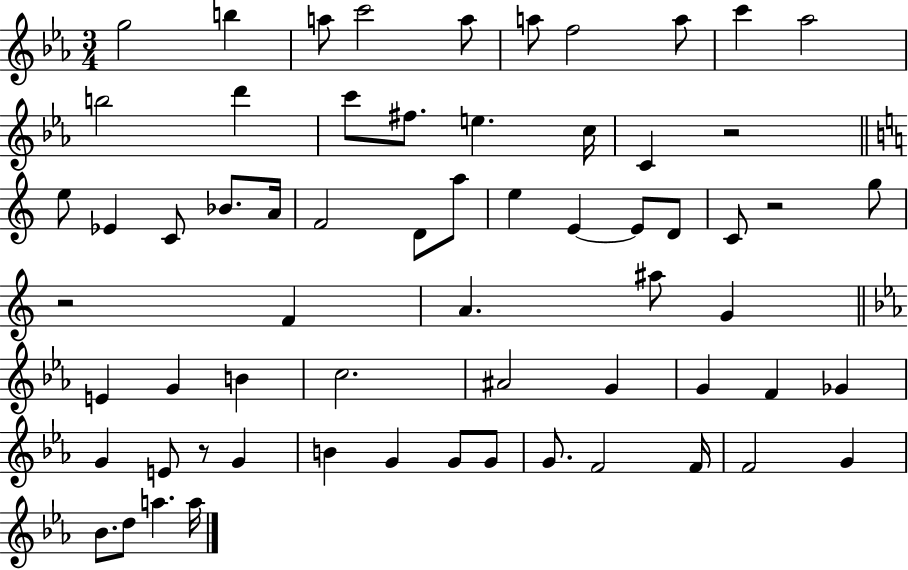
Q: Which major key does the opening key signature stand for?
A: Eb major